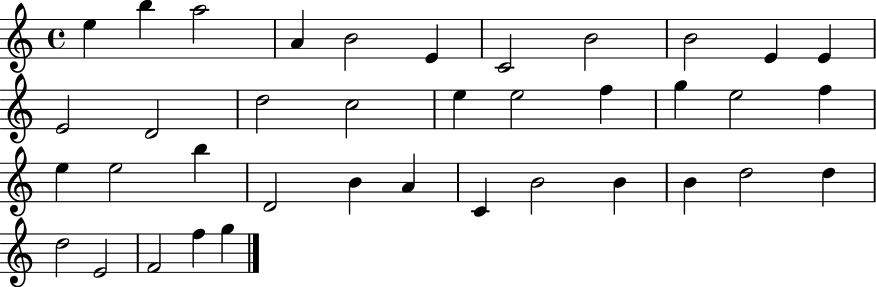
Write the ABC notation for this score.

X:1
T:
M:C
L:1/8
K:C
e2 b2 a4 | A2 B4 E2 | C4 B4 | B4 E2 E2 |
E4 D4 | d4 c4 | e2 e4 f2 | g2 e4 f2 |
e2 e4 b2 | D4 B2 A2 | C2 B4 B2 | B2 d4 d2 |
d4 E4 | F4 f2 g2 |]